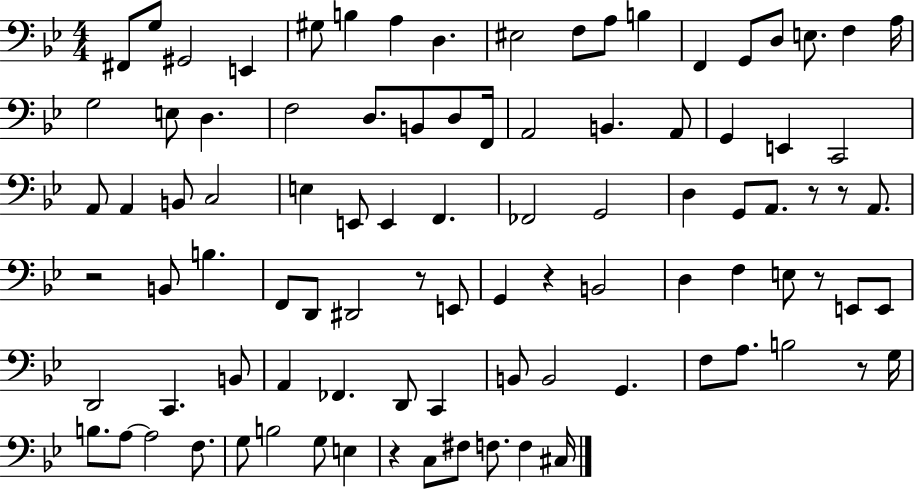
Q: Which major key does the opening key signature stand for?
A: Bb major